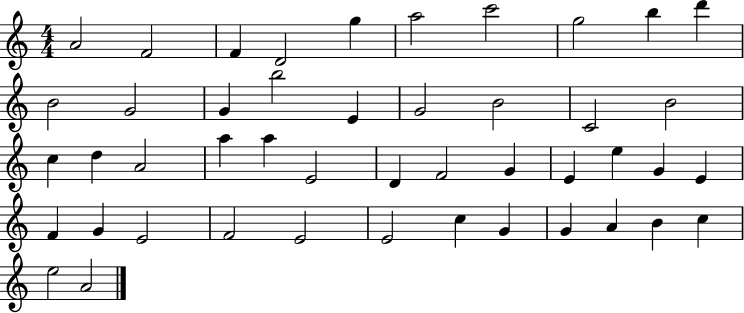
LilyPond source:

{
  \clef treble
  \numericTimeSignature
  \time 4/4
  \key c \major
  a'2 f'2 | f'4 d'2 g''4 | a''2 c'''2 | g''2 b''4 d'''4 | \break b'2 g'2 | g'4 b''2 e'4 | g'2 b'2 | c'2 b'2 | \break c''4 d''4 a'2 | a''4 a''4 e'2 | d'4 f'2 g'4 | e'4 e''4 g'4 e'4 | \break f'4 g'4 e'2 | f'2 e'2 | e'2 c''4 g'4 | g'4 a'4 b'4 c''4 | \break e''2 a'2 | \bar "|."
}